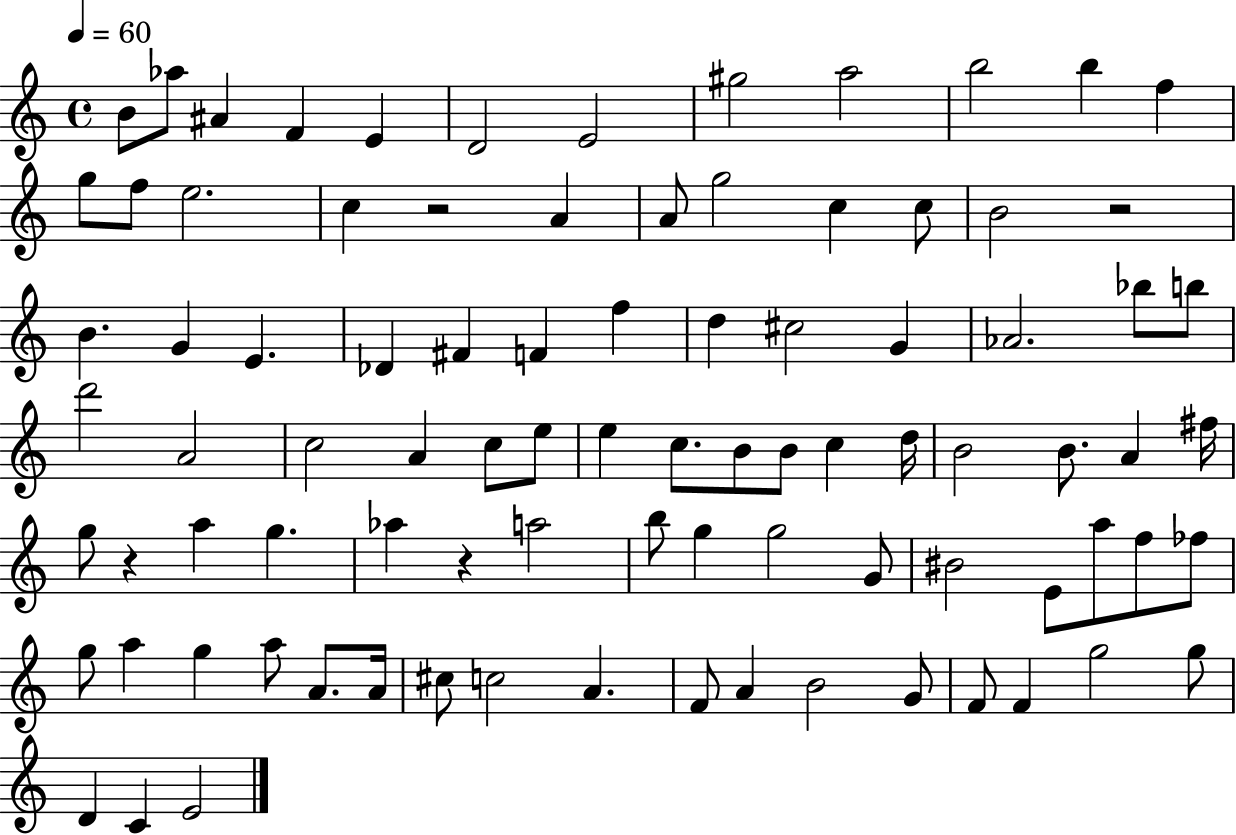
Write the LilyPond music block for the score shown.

{
  \clef treble
  \time 4/4
  \defaultTimeSignature
  \key c \major
  \tempo 4 = 60
  b'8 aes''8 ais'4 f'4 e'4 | d'2 e'2 | gis''2 a''2 | b''2 b''4 f''4 | \break g''8 f''8 e''2. | c''4 r2 a'4 | a'8 g''2 c''4 c''8 | b'2 r2 | \break b'4. g'4 e'4. | des'4 fis'4 f'4 f''4 | d''4 cis''2 g'4 | aes'2. bes''8 b''8 | \break d'''2 a'2 | c''2 a'4 c''8 e''8 | e''4 c''8. b'8 b'8 c''4 d''16 | b'2 b'8. a'4 fis''16 | \break g''8 r4 a''4 g''4. | aes''4 r4 a''2 | b''8 g''4 g''2 g'8 | bis'2 e'8 a''8 f''8 fes''8 | \break g''8 a''4 g''4 a''8 a'8. a'16 | cis''8 c''2 a'4. | f'8 a'4 b'2 g'8 | f'8 f'4 g''2 g''8 | \break d'4 c'4 e'2 | \bar "|."
}